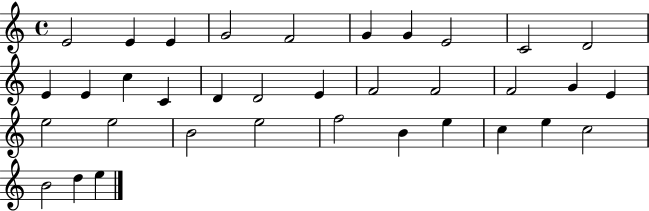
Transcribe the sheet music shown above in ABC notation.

X:1
T:
M:C
L:1/8
K:C
E4 E2 E2 | G4 F4 | G2 G2 E4 | C4 D4 |
E2 E2 c2 C2 | D2 D4 E2 | F4 F4 | F4 G2 E2 |
e4 e4 | B4 e4 | f4 B2 e2 | c2 e2 c4 |
B4 d2 e2 |]